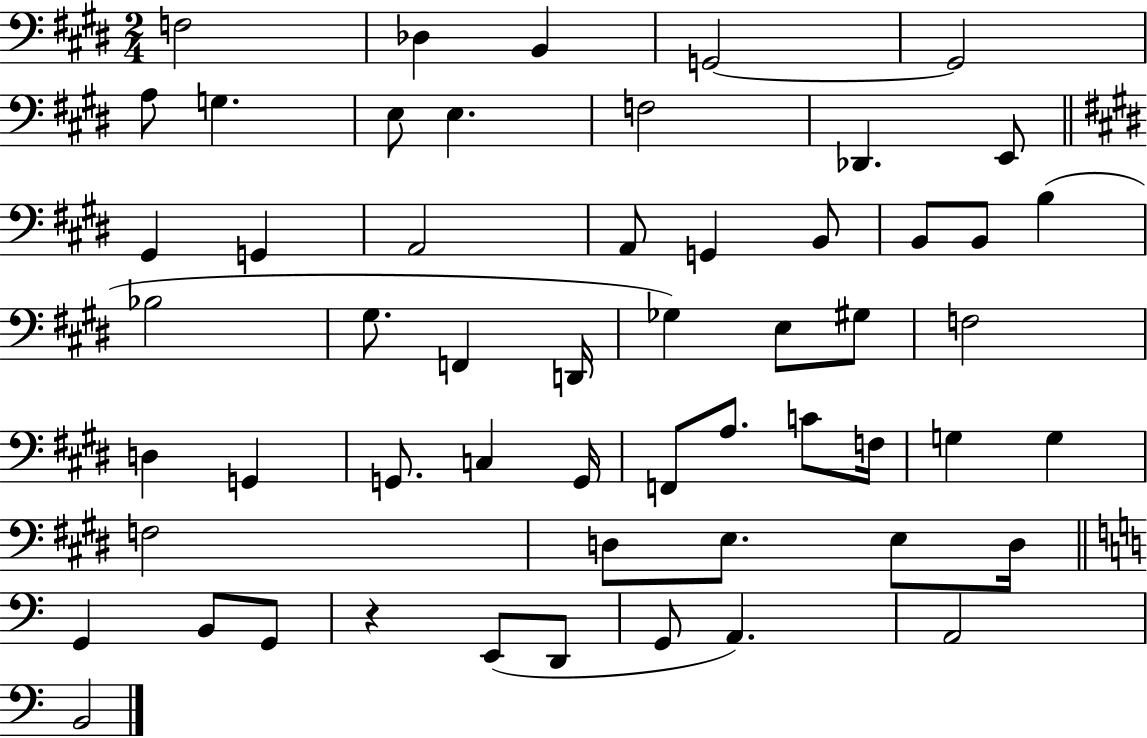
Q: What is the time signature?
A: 2/4